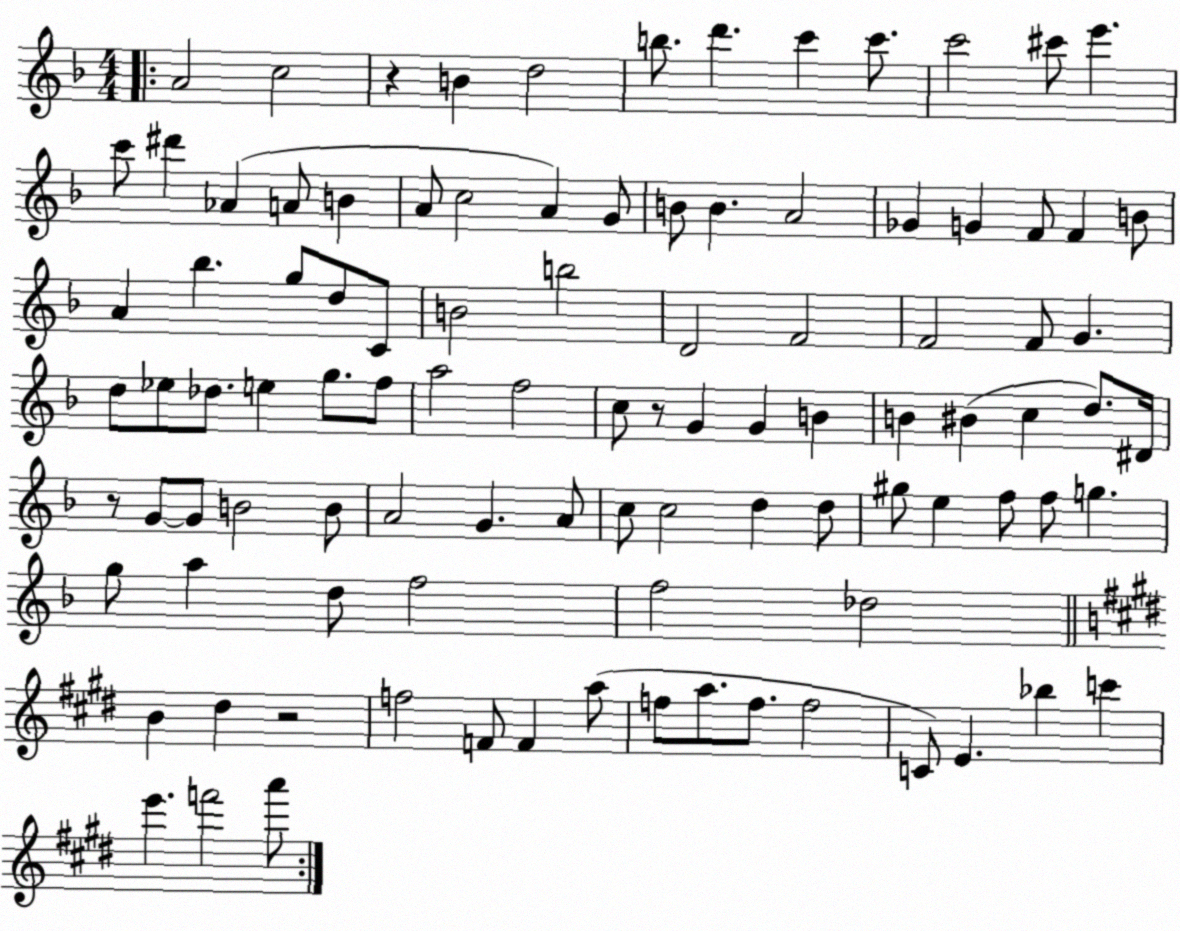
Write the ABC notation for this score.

X:1
T:
M:4/4
L:1/8
K:F
|: A4 c4 | z2 =B2 d4 | =b3/2 d'3 c'2 c'3/2 | c'4 ^c' e'3 |
c' ^d'2 (_A2 =A =B2 | A c4 A2) G | =B =B3 A4 | _G2 =G2 F F2 =B |
A2 b3 g d C | =B4 =b4 | D4 F4 | F4 F G3 |
d _e _d3/2 =e2 g3/2 f | a4 f4 | c z G2 G2 =B2 | =B2 (^B2 c2 d3/2) ^D/2 |
z G- G =B4 =B | A4 G3 A | c c4 d2 d | ^g e2 f f =g3 |
g a2 d f4 | f4 _d4 ||
K:E
B2 d2 z4 | =f4 =F =F2 (a | =f a3/2 =f3/2 =f4 | =C) E3 _b2 =c'2 |
e'3 =f'4 a' :|